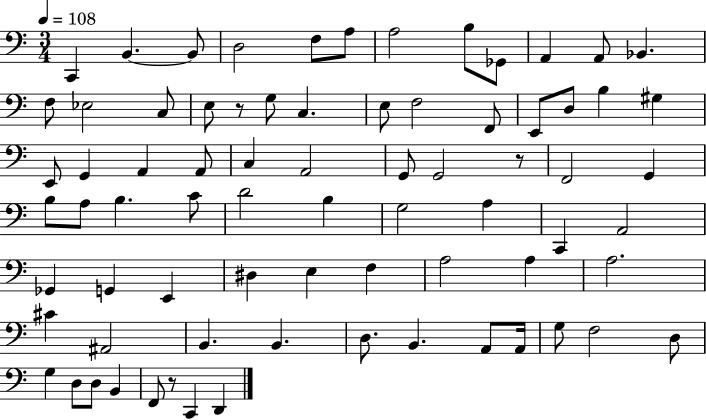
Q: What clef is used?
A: bass